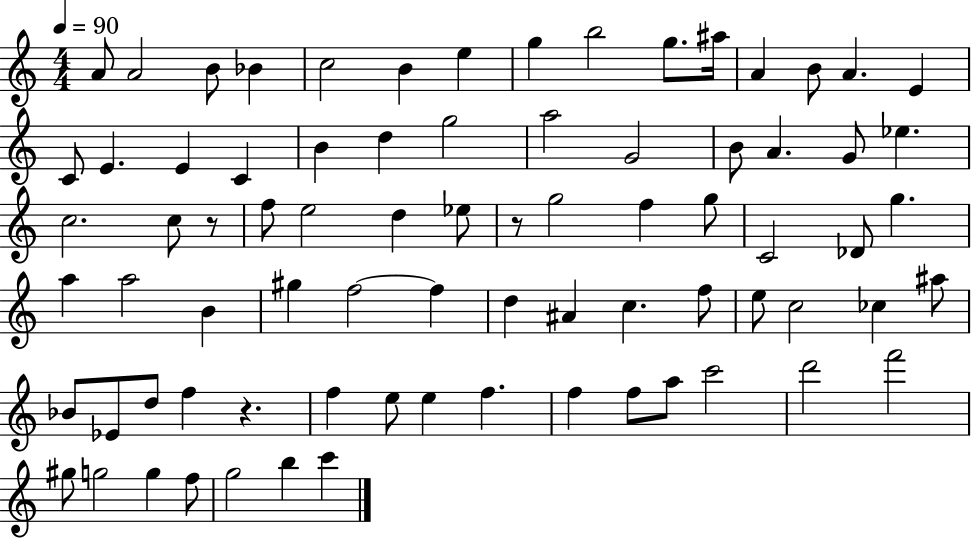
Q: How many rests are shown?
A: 3